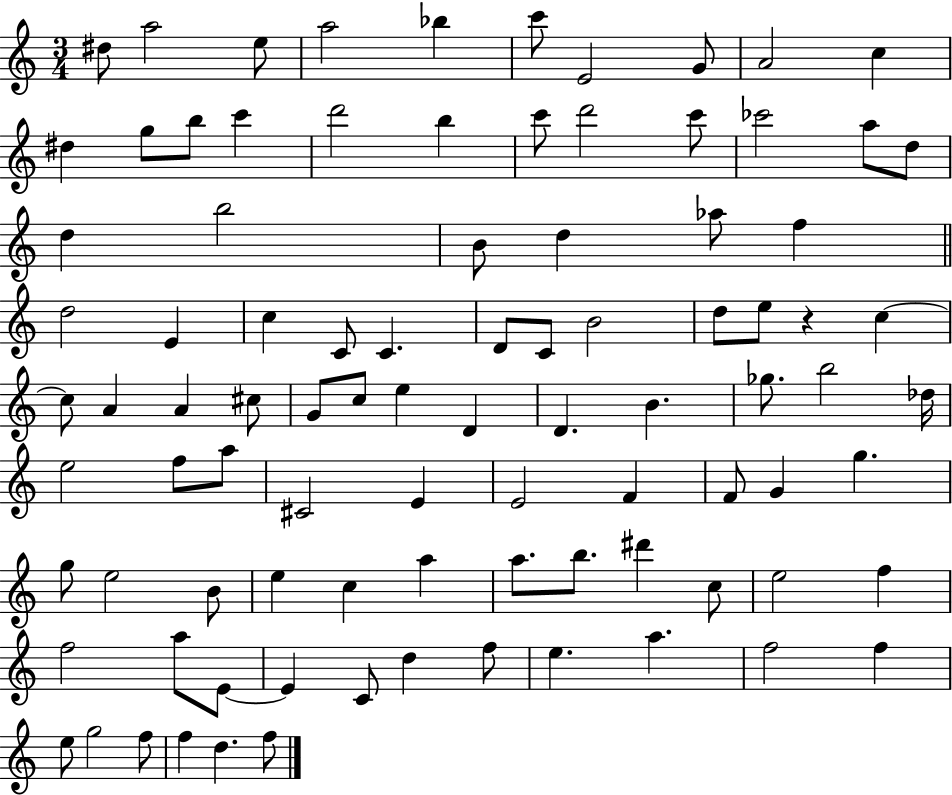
X:1
T:
M:3/4
L:1/8
K:C
^d a4 e | a4 _b2 | c' E4 G | A4 c2 |
^d2 g b c'2 | d'4 b2 | c' d'4 c' | _c'4 a d |
d2 b4 | B d2 _a f2 ||
K:C
d4 E2 | c2 C C3 | D C B4 | d e z2 c2- |
c A2 A2 ^c | G c e2 D2 | D3 B3 | _g3/2 b4 _d/2 |
e4 f a | ^C4 E2 | E4 F2 | F G2 g3 |
g e4 B | e2 c2 a2 | a3/2 b3/2 ^d'2 c | e4 f2 |
f4 a E- | E2 C d2 f | e3 a3 | f4 f2 |
e g4 f | f2 d3 f |]